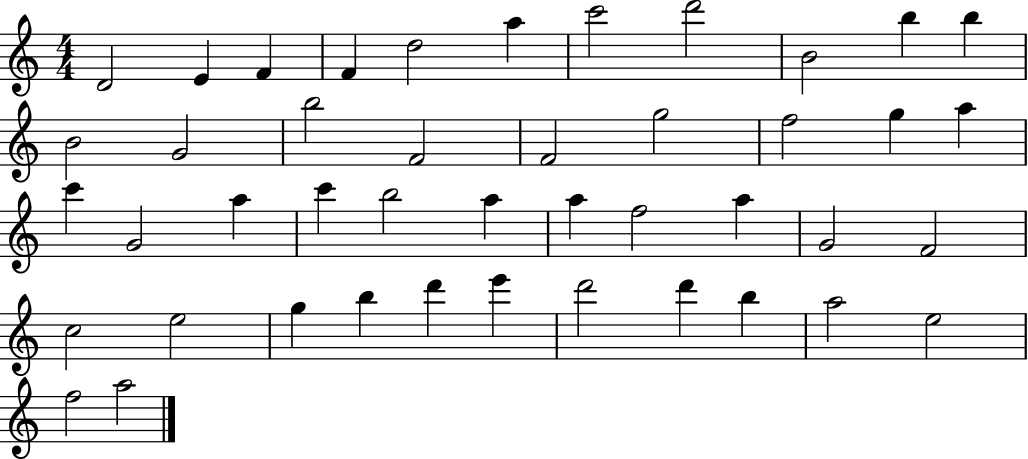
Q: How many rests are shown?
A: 0